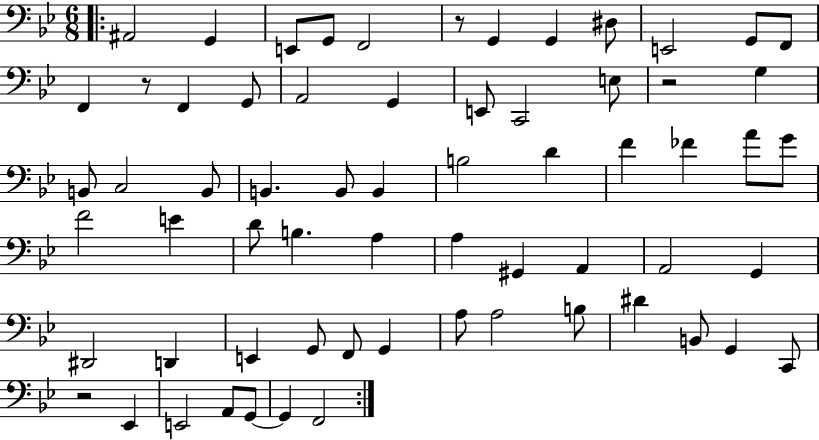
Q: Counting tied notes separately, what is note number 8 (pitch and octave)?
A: D#3